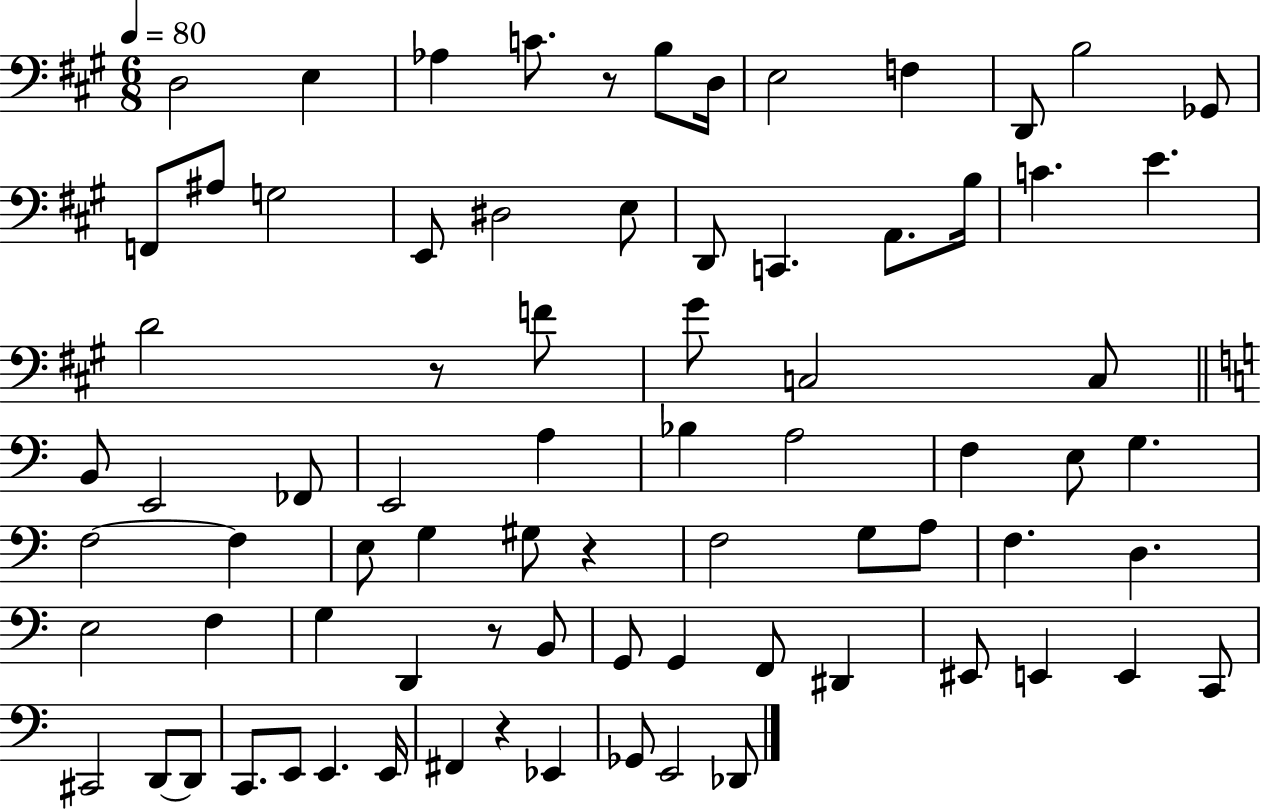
{
  \clef bass
  \numericTimeSignature
  \time 6/8
  \key a \major
  \tempo 4 = 80
  d2 e4 | aes4 c'8. r8 b8 d16 | e2 f4 | d,8 b2 ges,8 | \break f,8 ais8 g2 | e,8 dis2 e8 | d,8 c,4. a,8. b16 | c'4. e'4. | \break d'2 r8 f'8 | gis'8 c2 c8 | \bar "||" \break \key c \major b,8 e,2 fes,8 | e,2 a4 | bes4 a2 | f4 e8 g4. | \break f2~ f4 | e8 g4 gis8 r4 | f2 g8 a8 | f4. d4. | \break e2 f4 | g4 d,4 r8 b,8 | g,8 g,4 f,8 dis,4 | eis,8 e,4 e,4 c,8 | \break cis,2 d,8~ d,8 | c,8. e,8 e,4. e,16 | fis,4 r4 ees,4 | ges,8 e,2 des,8 | \break \bar "|."
}